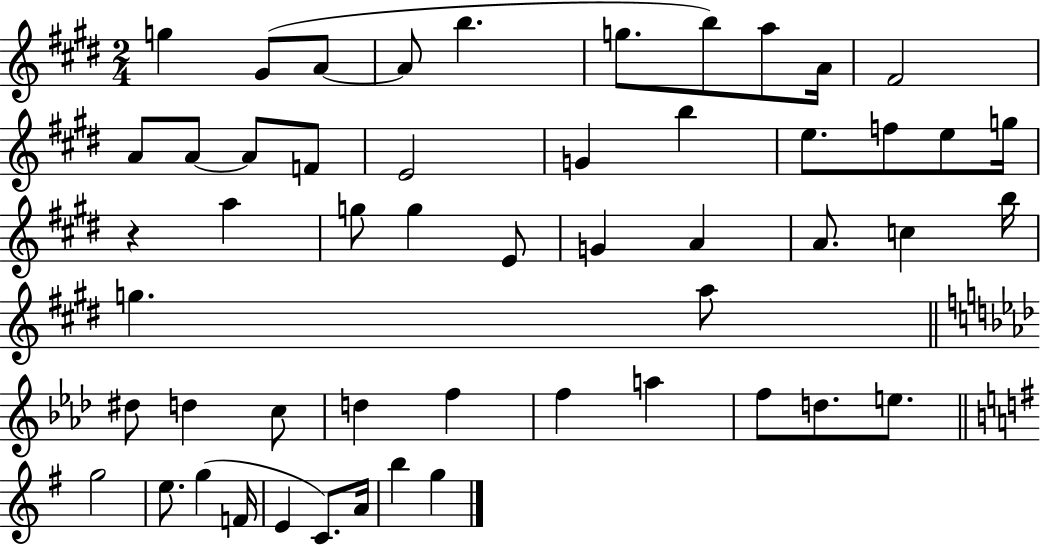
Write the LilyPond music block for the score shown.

{
  \clef treble
  \numericTimeSignature
  \time 2/4
  \key e \major
  g''4 gis'8( a'8~ | a'8 b''4. | g''8. b''8) a''8 a'16 | fis'2 | \break a'8 a'8~ a'8 f'8 | e'2 | g'4 b''4 | e''8. f''8 e''8 g''16 | \break r4 a''4 | g''8 g''4 e'8 | g'4 a'4 | a'8. c''4 b''16 | \break g''4. a''8 | \bar "||" \break \key aes \major dis''8 d''4 c''8 | d''4 f''4 | f''4 a''4 | f''8 d''8. e''8. | \break \bar "||" \break \key g \major g''2 | e''8. g''4( f'16 | e'4 c'8.) a'16 | b''4 g''4 | \break \bar "|."
}